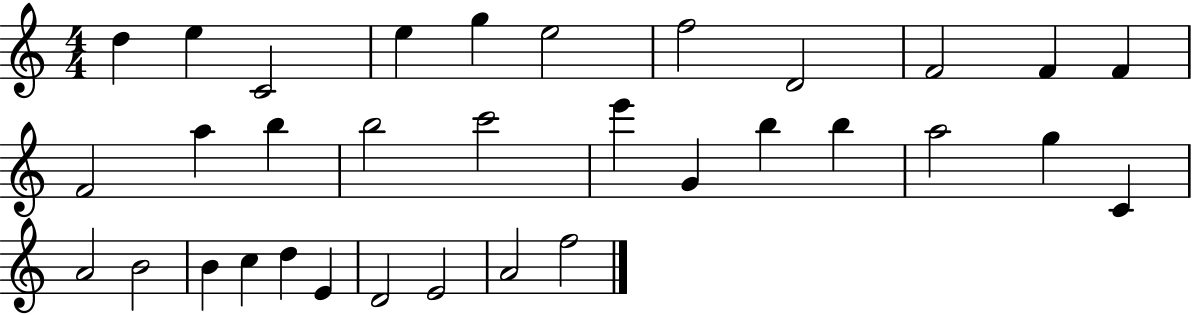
D5/q E5/q C4/h E5/q G5/q E5/h F5/h D4/h F4/h F4/q F4/q F4/h A5/q B5/q B5/h C6/h E6/q G4/q B5/q B5/q A5/h G5/q C4/q A4/h B4/h B4/q C5/q D5/q E4/q D4/h E4/h A4/h F5/h